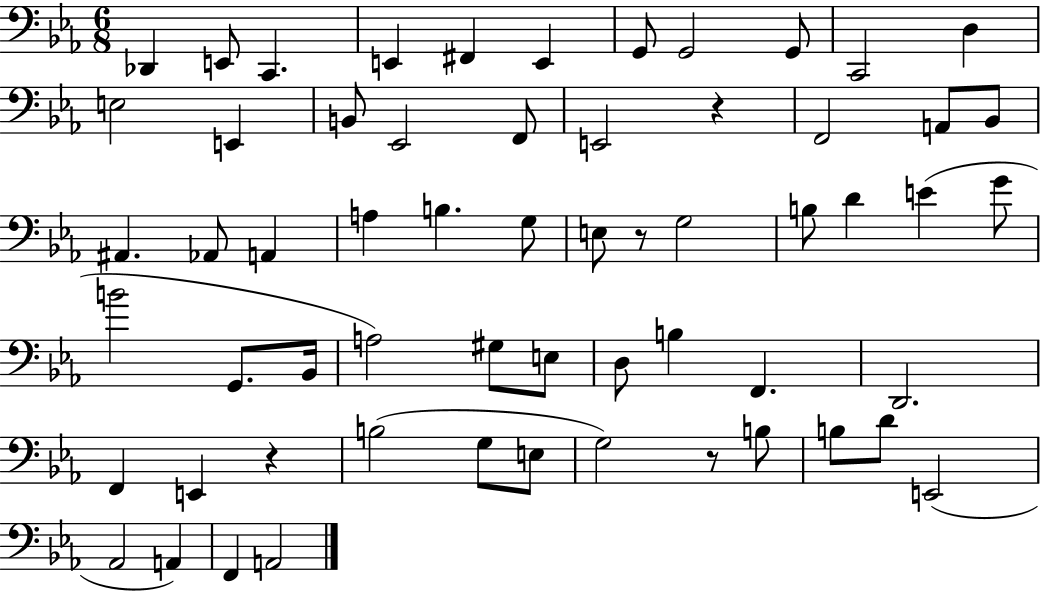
{
  \clef bass
  \numericTimeSignature
  \time 6/8
  \key ees \major
  des,4 e,8 c,4. | e,4 fis,4 e,4 | g,8 g,2 g,8 | c,2 d4 | \break e2 e,4 | b,8 ees,2 f,8 | e,2 r4 | f,2 a,8 bes,8 | \break ais,4. aes,8 a,4 | a4 b4. g8 | e8 r8 g2 | b8 d'4 e'4( g'8 | \break b'2 g,8. bes,16 | a2) gis8 e8 | d8 b4 f,4. | d,2. | \break f,4 e,4 r4 | b2( g8 e8 | g2) r8 b8 | b8 d'8 e,2( | \break aes,2 a,4) | f,4 a,2 | \bar "|."
}